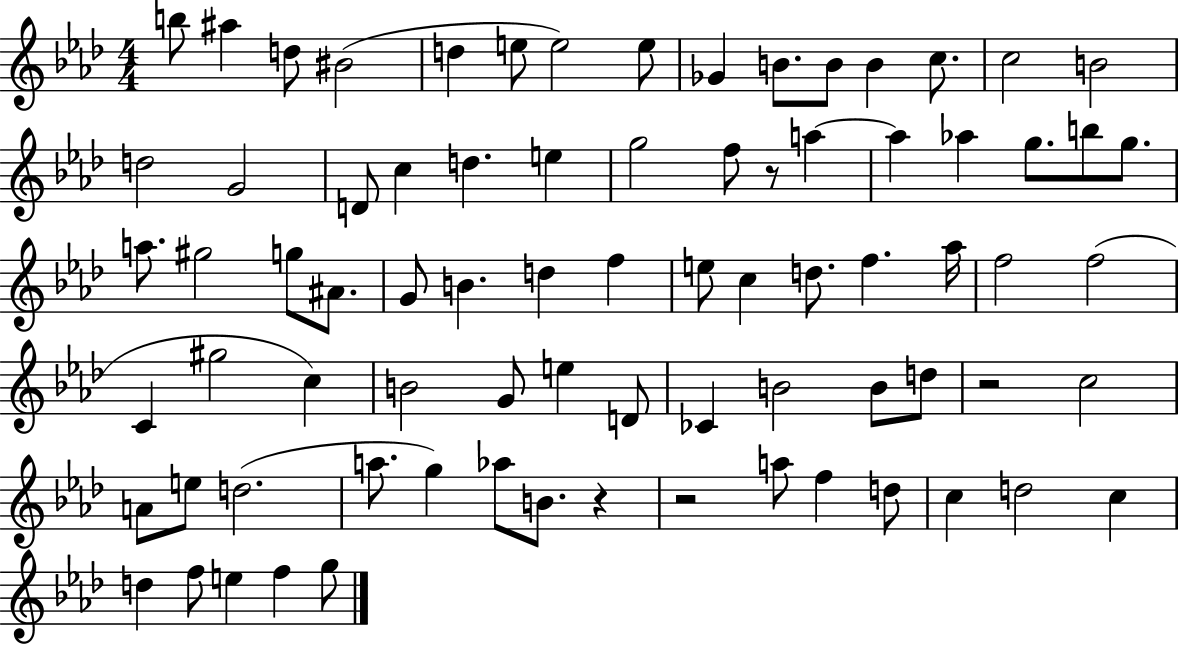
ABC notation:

X:1
T:
M:4/4
L:1/8
K:Ab
=b ^a2 =d (^B4 | =d2 =e =e4) =e | _G2 =B3/2 =B =B2 c3/2 | c4 =B4 |
=d4 G4 | =D c2 =d3 =e2 | g4 f z =a2- | =a2 _a2 g3/2 =b g3/2 |
=a3/2 ^g4 =g ^A3/2 | G =B3 =d2 f2 | =e c2 =d3/2 f3 a/2 | f4 (f4 |
C2 ^g4 c2) | =B4 G =e2 =D | _C2 =B4 =B =d | z4 c4 |
=A =e (=d6 | =a3/2 g2) _a =B3/2 z2 | z4 =a f2 =d | c2 =d4 c2 |
=d2 f =e2 f2 g |]